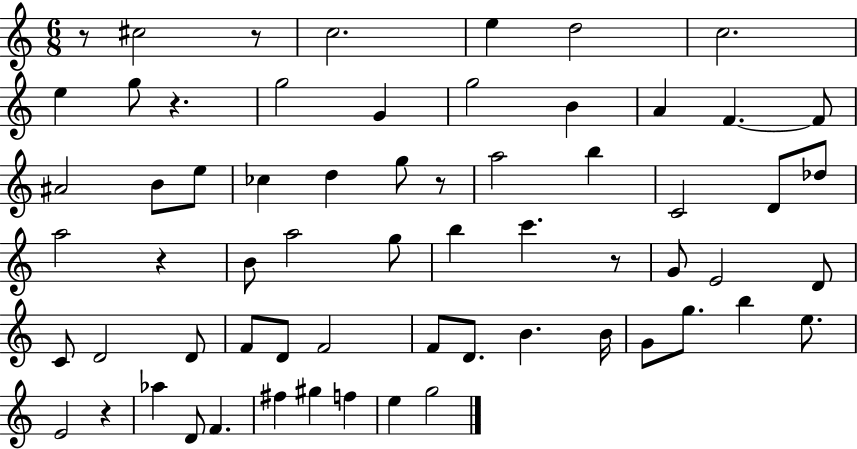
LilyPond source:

{
  \clef treble
  \numericTimeSignature
  \time 6/8
  \key c \major
  r8 cis''2 r8 | c''2. | e''4 d''2 | c''2. | \break e''4 g''8 r4. | g''2 g'4 | g''2 b'4 | a'4 f'4.~ f'8 | \break ais'2 b'8 e''8 | ces''4 d''4 g''8 r8 | a''2 b''4 | c'2 d'8 des''8 | \break a''2 r4 | b'8 a''2 g''8 | b''4 c'''4. r8 | g'8 e'2 d'8 | \break c'8 d'2 d'8 | f'8 d'8 f'2 | f'8 d'8. b'4. b'16 | g'8 g''8. b''4 e''8. | \break e'2 r4 | aes''4 d'8 f'4. | fis''4 gis''4 f''4 | e''4 g''2 | \break \bar "|."
}